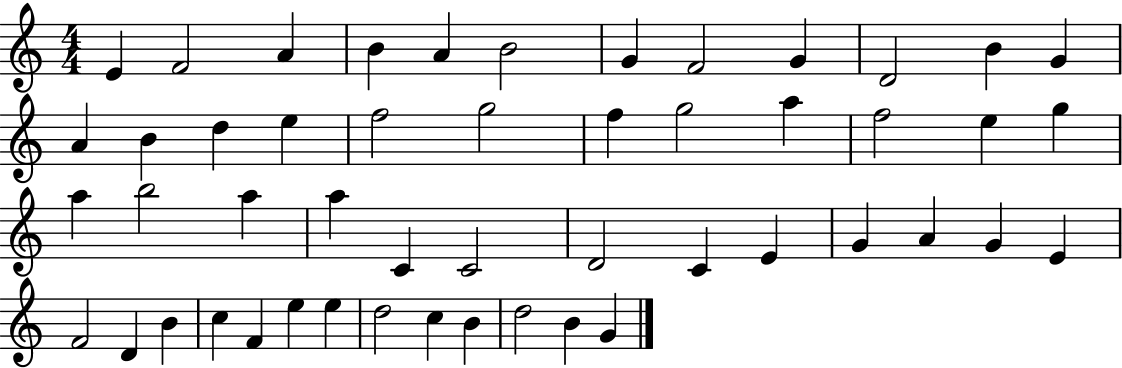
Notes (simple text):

E4/q F4/h A4/q B4/q A4/q B4/h G4/q F4/h G4/q D4/h B4/q G4/q A4/q B4/q D5/q E5/q F5/h G5/h F5/q G5/h A5/q F5/h E5/q G5/q A5/q B5/h A5/q A5/q C4/q C4/h D4/h C4/q E4/q G4/q A4/q G4/q E4/q F4/h D4/q B4/q C5/q F4/q E5/q E5/q D5/h C5/q B4/q D5/h B4/q G4/q